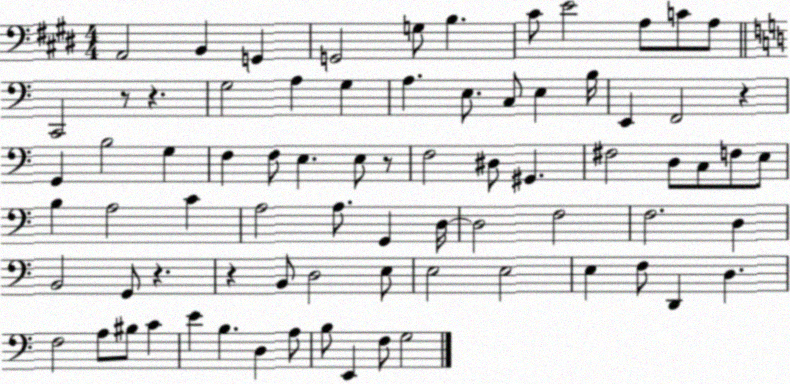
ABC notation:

X:1
T:
M:4/4
L:1/8
K:E clef=bass
A,,4 B,,2 =G,,2 | =G,,4 =G, B,3 | C E4 A, =C A, ||
K:C clef=bass
C,,4 z z3 | G,4 A,2 G,2 | A,3 E,3/2 C, E,2 B,/2 | E,,2 F,,4 z2 |
G,,2 B,4 G,2 | F,2 F, E,3 E, z | F,4 ^D, ^G,,3 | ^F,4 D, C, =F, E, |
B,2 A,4 C2 | A,4 A,3/2 G,,2 D,/2- | D,4 F,4 | F,6 D,2 |
B,,4 G,, z3 | z2 B,, D,4 E, | E,4 E,4 | E,2 F, D,,2 D,3 |
F,4 A, ^B, C2 | E2 B,3 D,2 A, | B, E,,2 F, G,4 |]